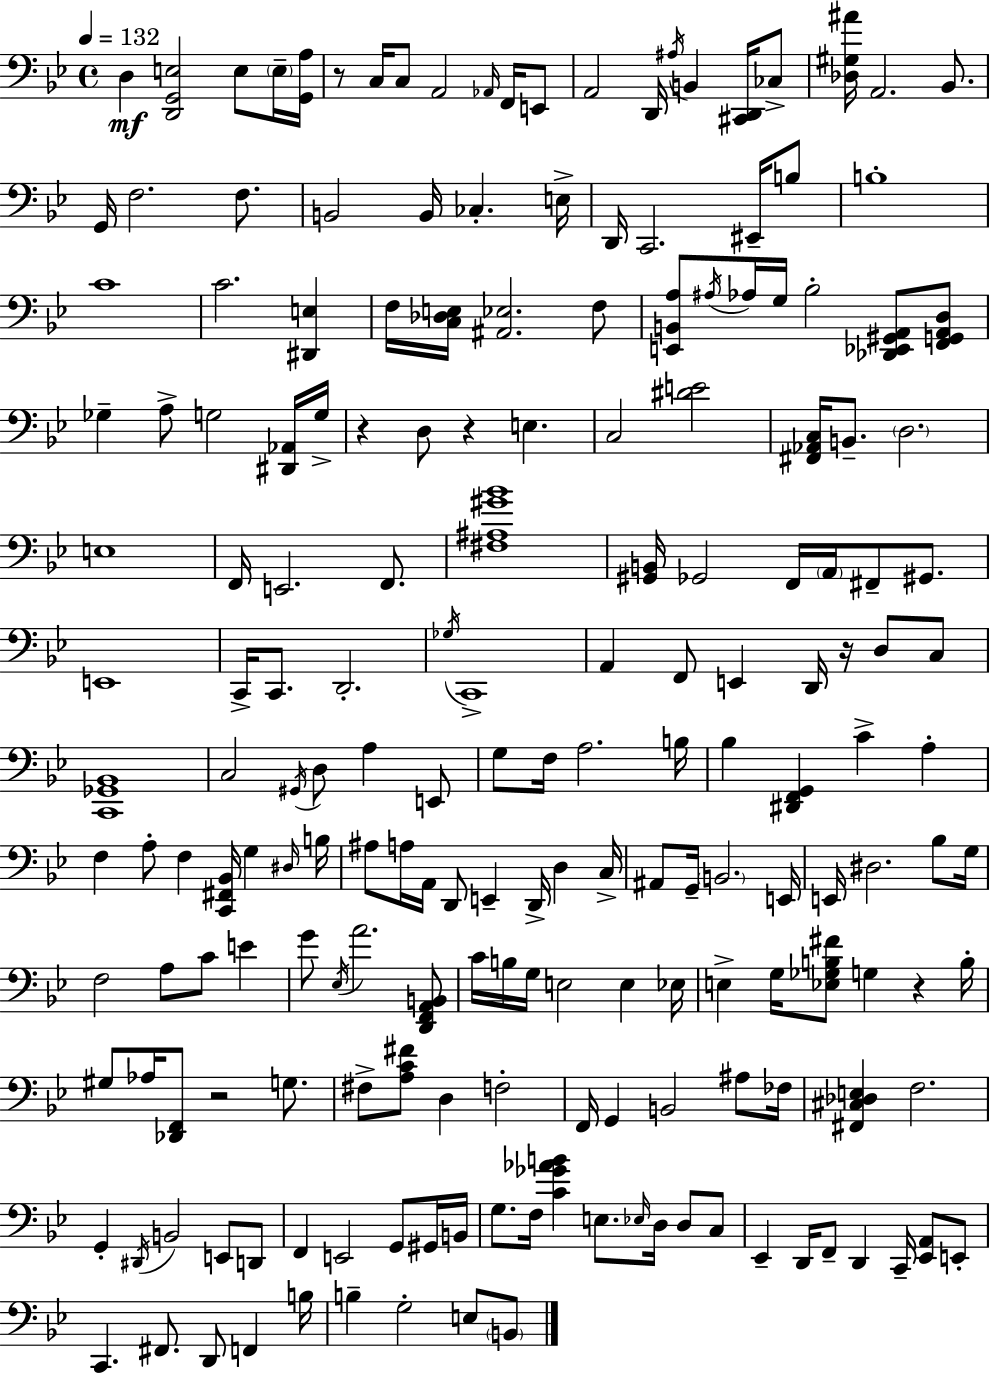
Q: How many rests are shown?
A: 6